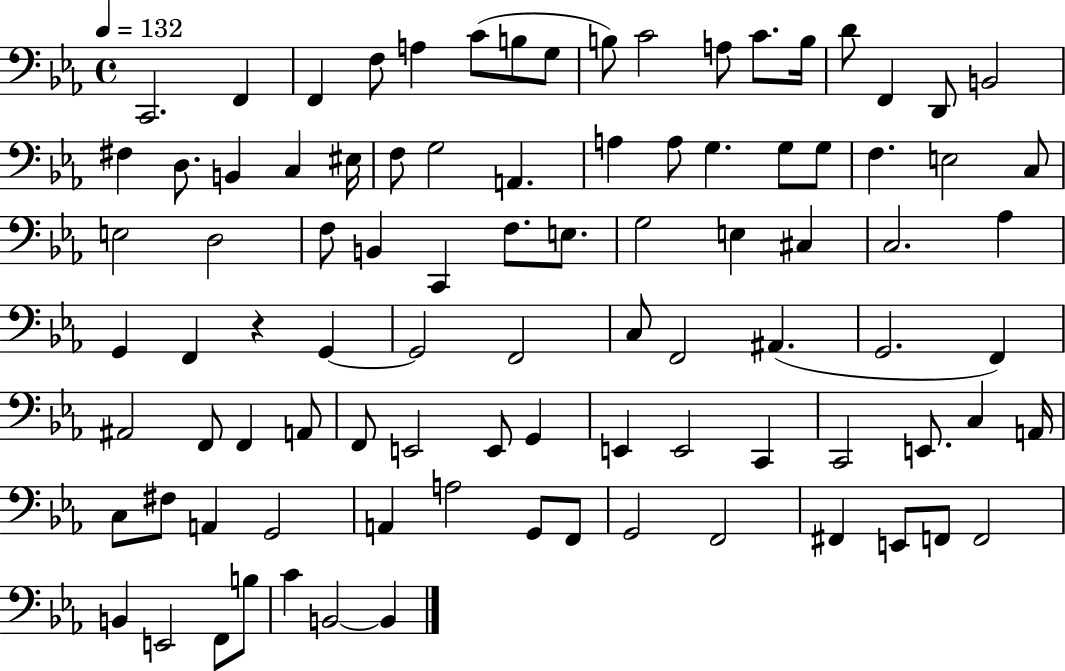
C2/h. F2/q F2/q F3/e A3/q C4/e B3/e G3/e B3/e C4/h A3/e C4/e. B3/s D4/e F2/q D2/e B2/h F#3/q D3/e. B2/q C3/q E#3/s F3/e G3/h A2/q. A3/q A3/e G3/q. G3/e G3/e F3/q. E3/h C3/e E3/h D3/h F3/e B2/q C2/q F3/e. E3/e. G3/h E3/q C#3/q C3/h. Ab3/q G2/q F2/q R/q G2/q G2/h F2/h C3/e F2/h A#2/q. G2/h. F2/q A#2/h F2/e F2/q A2/e F2/e E2/h E2/e G2/q E2/q E2/h C2/q C2/h E2/e. C3/q A2/s C3/e F#3/e A2/q G2/h A2/q A3/h G2/e F2/e G2/h F2/h F#2/q E2/e F2/e F2/h B2/q E2/h F2/e B3/e C4/q B2/h B2/q